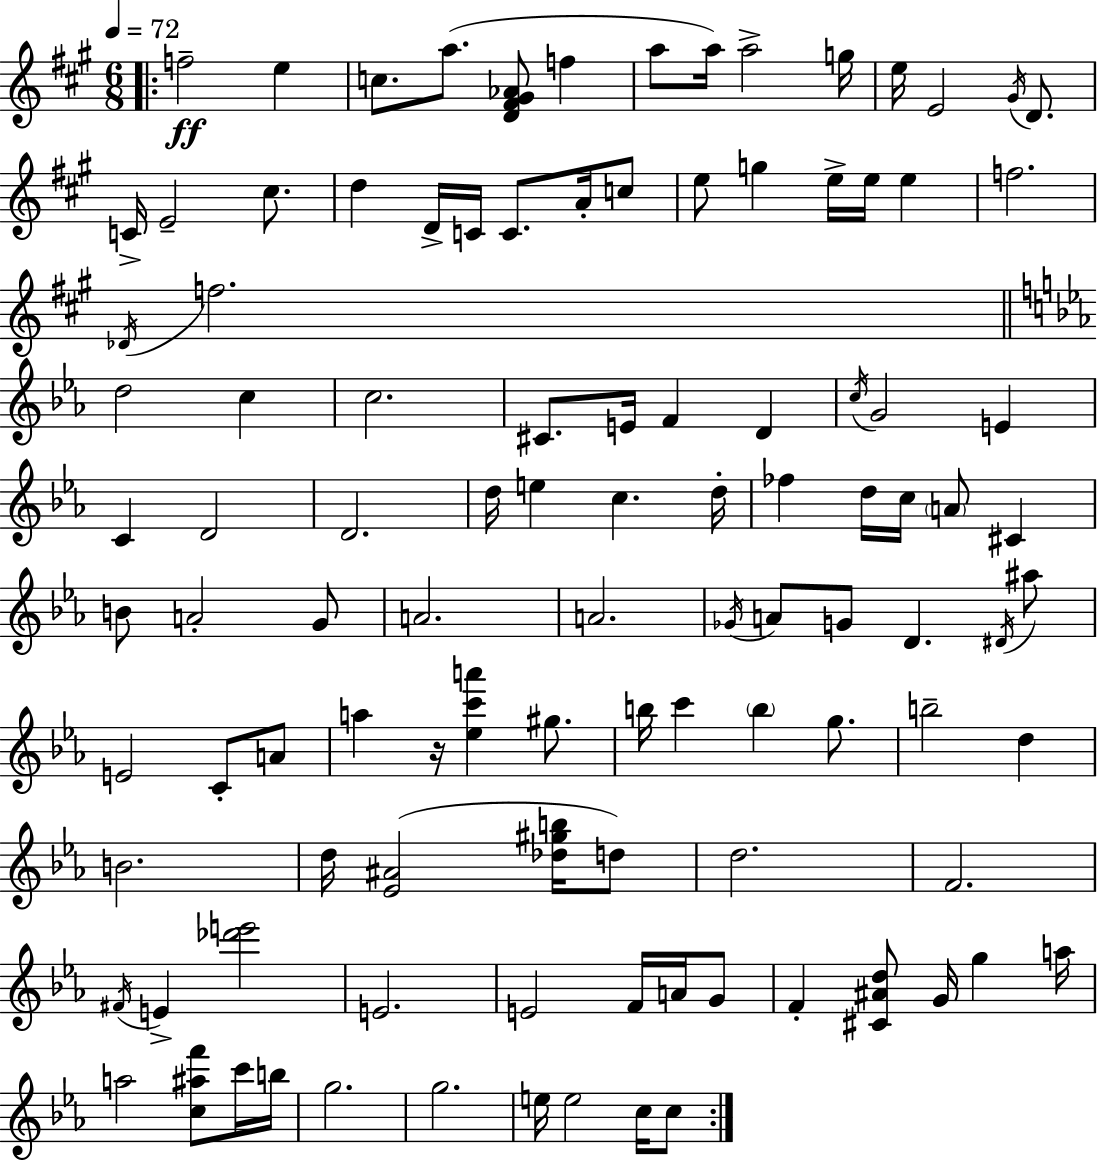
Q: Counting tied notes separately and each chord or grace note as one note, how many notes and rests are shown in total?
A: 107